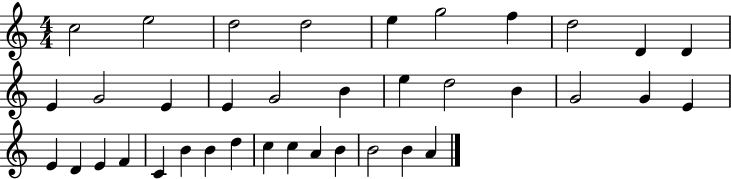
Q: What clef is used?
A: treble